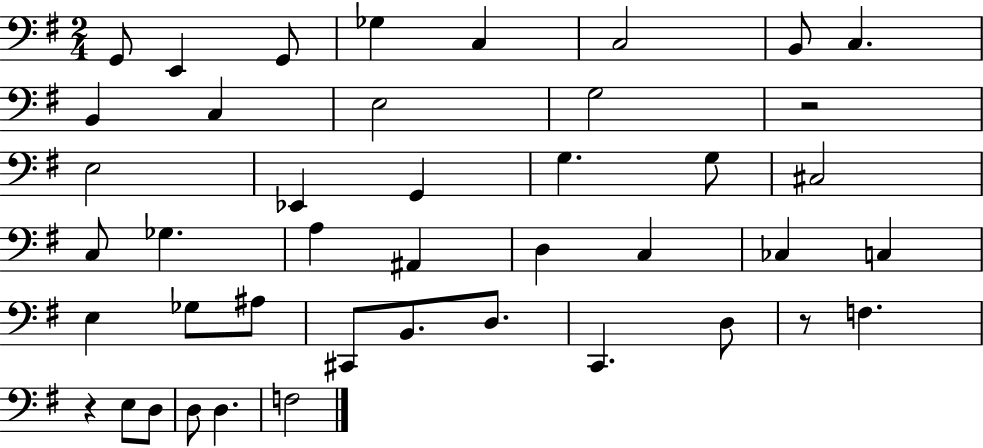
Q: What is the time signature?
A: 2/4